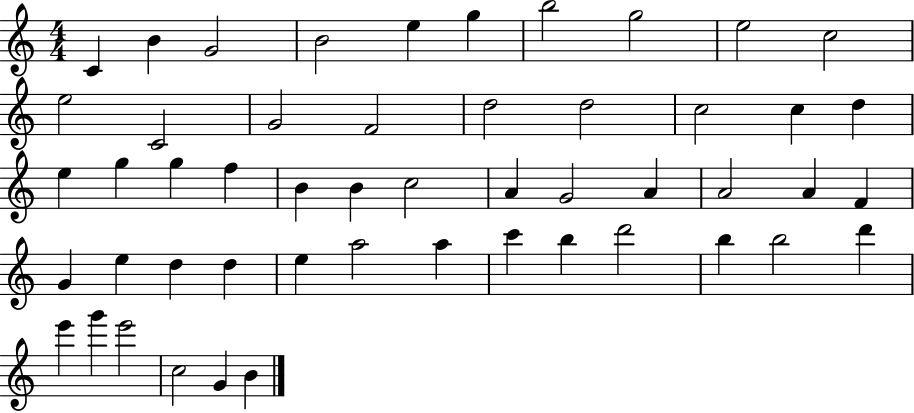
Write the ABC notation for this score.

X:1
T:
M:4/4
L:1/8
K:C
C2 B2 G4 | B4 e2 g2 | b4 g4 | e4 c4 |
e4 C4 | G4 F4 | d4 d4 | c4 c2 d2 |
e2 g2 g2 f2 | B2 B2 c4 | A2 G4 A2 | A4 A2 F2 |
G2 e2 d2 d2 | e2 a4 a2 | c'2 b2 d'4 | b2 b4 d'2 |
e'2 g'2 e'4 | c4 G2 B2 |]